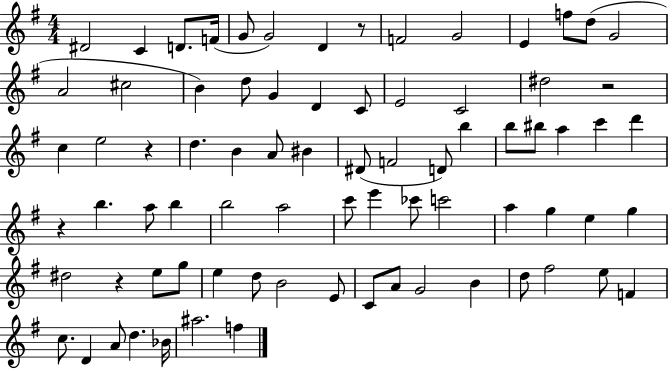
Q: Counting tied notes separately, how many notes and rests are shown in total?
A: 78